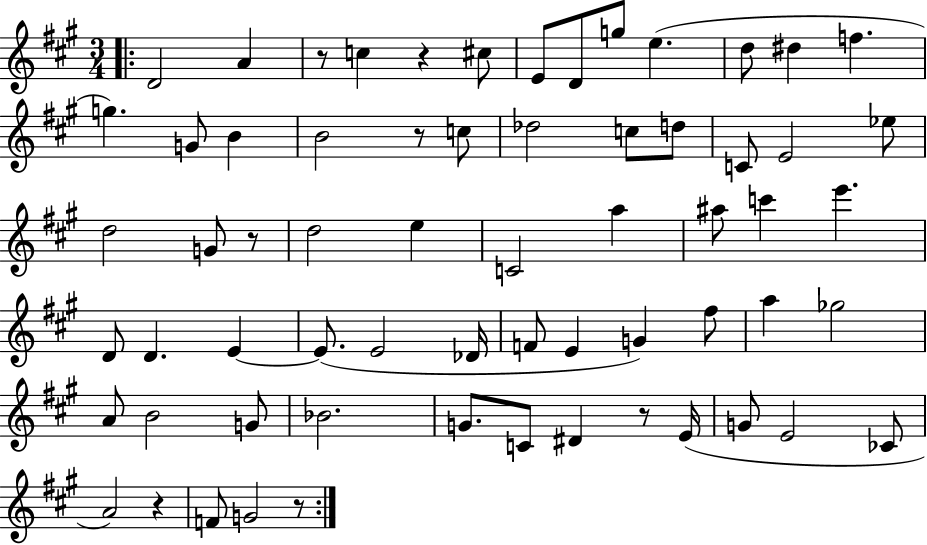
{
  \clef treble
  \numericTimeSignature
  \time 3/4
  \key a \major
  \repeat volta 2 { \bar ".|:" d'2 a'4 | r8 c''4 r4 cis''8 | e'8 d'8 g''8 e''4.( | d''8 dis''4 f''4. | \break g''4.) g'8 b'4 | b'2 r8 c''8 | des''2 c''8 d''8 | c'8 e'2 ees''8 | \break d''2 g'8 r8 | d''2 e''4 | c'2 a''4 | ais''8 c'''4 e'''4. | \break d'8 d'4. e'4~ | e'8.( e'2 des'16 | f'8 e'4 g'4) fis''8 | a''4 ges''2 | \break a'8 b'2 g'8 | bes'2. | g'8. c'8 dis'4 r8 e'16( | g'8 e'2 ces'8 | \break a'2) r4 | f'8 g'2 r8 | }
}